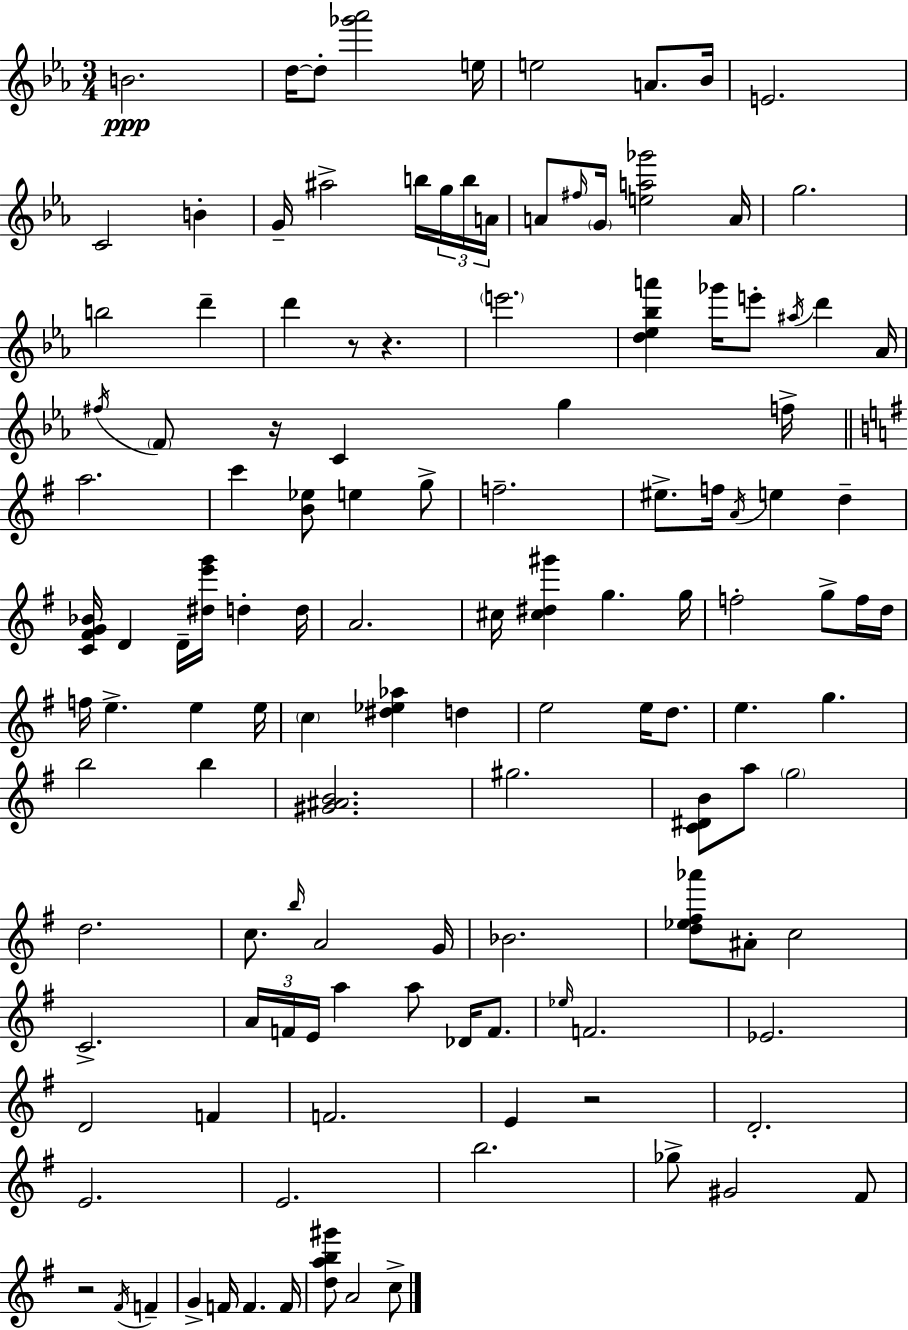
{
  \clef treble
  \numericTimeSignature
  \time 3/4
  \key c \minor
  b'2.\ppp | d''16~ d''8-. <ges''' aes'''>2 e''16 | e''2 a'8. bes'16 | e'2. | \break c'2 b'4-. | g'16-- ais''2-> b''16 \tuplet 3/2 { g''16 b''16 a'16 } | a'8 \grace { fis''16 } \parenthesize g'16 <e'' a'' ges'''>2 a'16 | g''2. | \break b''2 d'''4-- | d'''4 r8 r4. | \parenthesize e'''2. | <d'' ees'' bes'' a'''>4 ges'''16 e'''8-. \acciaccatura { ais''16 } d'''4 aes'16 | \break \acciaccatura { fis''16 } \parenthesize f'8 r16 c'4 g''4 f''16-> | \bar "||" \break \key g \major a''2. | c'''4 <b' ees''>8 e''4 g''8-> | f''2.-- | eis''8.-> f''16 \acciaccatura { a'16 } e''4 d''4-- | \break <c' fis' g' bes'>16 d'4 d'16-- <dis'' e''' g'''>16 d''4-. d''16 | a'2. | cis''16 <cis'' dis'' gis'''>4 g''4. g''16 | f''2-. g''8-> f''16 d''16 | \break f''16 e''4.-> e''4 e''16 | \parenthesize c''4 <dis'' ees'' aes''>4 d''4 | e''2 e''16 d''8. | e''4. g''4. | \break b''2 b''4 | <gis' ais' b'>2. | gis''2. | <c' dis' b'>8 a''8 \parenthesize g''2 | \break d''2. | c''8. \grace { b''16 } a'2 g'16 | bes'2. | <d'' ees'' fis'' aes'''>8 ais'8-. c''2 | \break c'2.-> | \tuplet 3/2 { a'16 f'16 e'16 } a''4 a''8 des'16 f'8. | \grace { ees''16 } f'2. | ees'2. | \break d'2 f'4 | f'2. | e'4 r2 | d'2.-. | \break e'2. | e'2. | b''2. | ges''8-> gis'2 fis'8 | \break r2 \acciaccatura { fis'16 } f'4-- | g'4-> f'16 f'4. f'16 | <d'' a'' b'' gis'''>8 a'2 c''8-> | \bar "|."
}